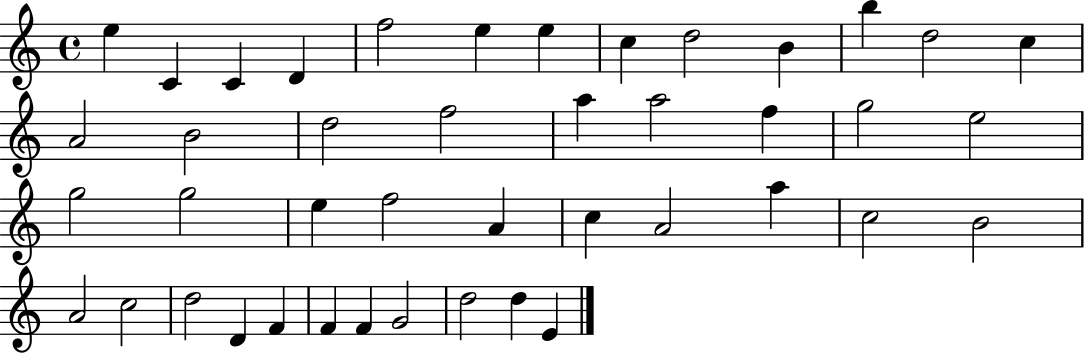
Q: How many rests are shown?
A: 0